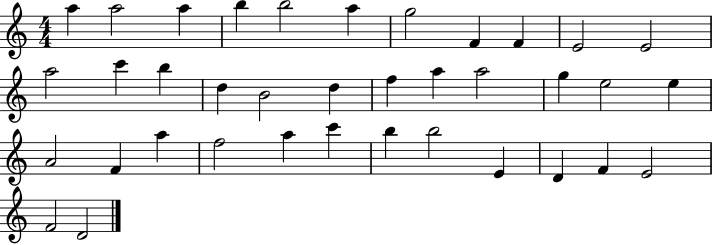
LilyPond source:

{
  \clef treble
  \numericTimeSignature
  \time 4/4
  \key c \major
  a''4 a''2 a''4 | b''4 b''2 a''4 | g''2 f'4 f'4 | e'2 e'2 | \break a''2 c'''4 b''4 | d''4 b'2 d''4 | f''4 a''4 a''2 | g''4 e''2 e''4 | \break a'2 f'4 a''4 | f''2 a''4 c'''4 | b''4 b''2 e'4 | d'4 f'4 e'2 | \break f'2 d'2 | \bar "|."
}